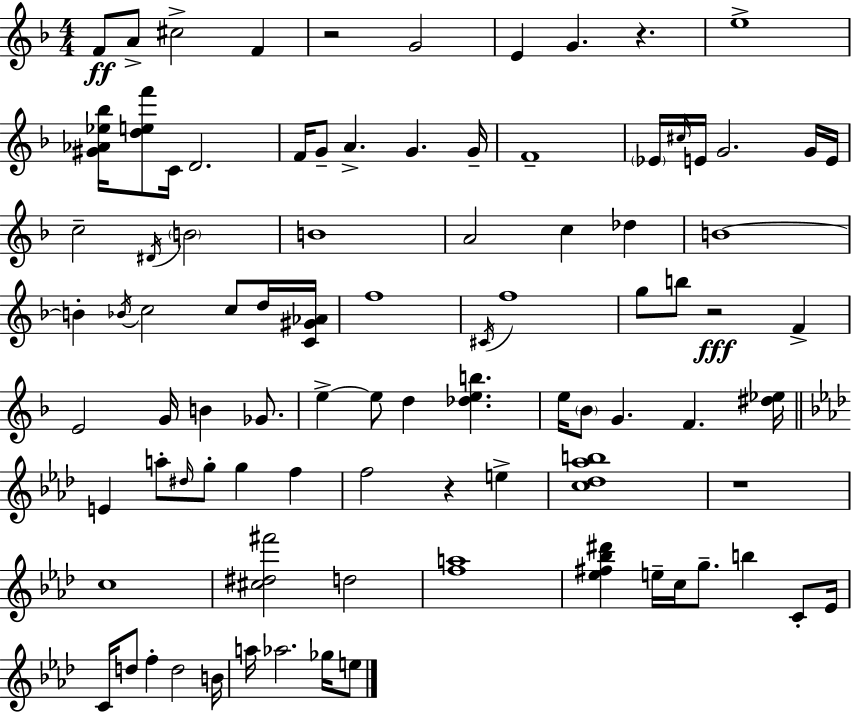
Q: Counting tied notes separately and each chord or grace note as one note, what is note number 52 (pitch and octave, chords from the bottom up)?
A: [Db5,E5,B5]